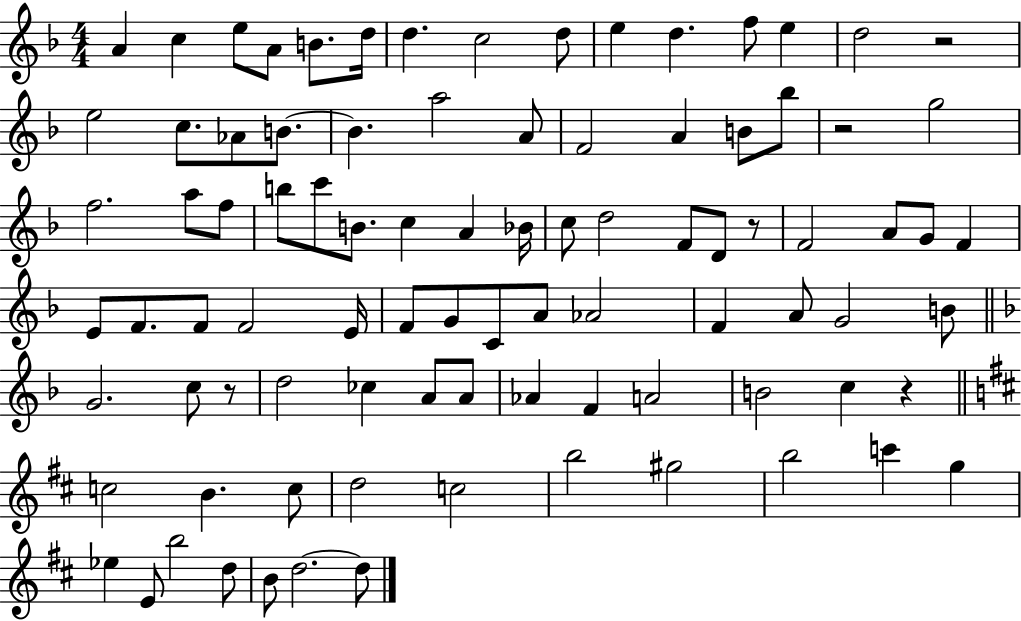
A4/q C5/q E5/e A4/e B4/e. D5/s D5/q. C5/h D5/e E5/q D5/q. F5/e E5/q D5/h R/h E5/h C5/e. Ab4/e B4/e. B4/q. A5/h A4/e F4/h A4/q B4/e Bb5/e R/h G5/h F5/h. A5/e F5/e B5/e C6/e B4/e. C5/q A4/q Bb4/s C5/e D5/h F4/e D4/e R/e F4/h A4/e G4/e F4/q E4/e F4/e. F4/e F4/h E4/s F4/e G4/e C4/e A4/e Ab4/h F4/q A4/e G4/h B4/e G4/h. C5/e R/e D5/h Cb5/q A4/e A4/e Ab4/q F4/q A4/h B4/h C5/q R/q C5/h B4/q. C5/e D5/h C5/h B5/h G#5/h B5/h C6/q G5/q Eb5/q E4/e B5/h D5/e B4/e D5/h. D5/e